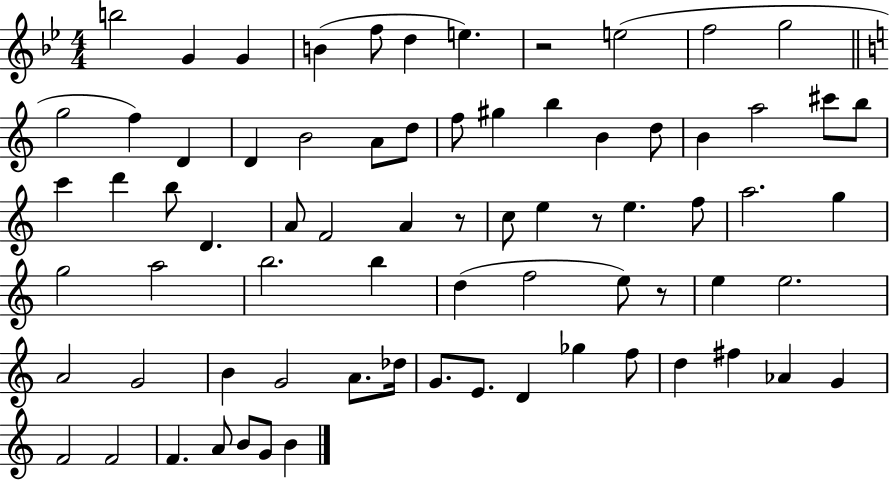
B5/h G4/q G4/q B4/q F5/e D5/q E5/q. R/h E5/h F5/h G5/h G5/h F5/q D4/q D4/q B4/h A4/e D5/e F5/e G#5/q B5/q B4/q D5/e B4/q A5/h C#6/e B5/e C6/q D6/q B5/e D4/q. A4/e F4/h A4/q R/e C5/e E5/q R/e E5/q. F5/e A5/h. G5/q G5/h A5/h B5/h. B5/q D5/q F5/h E5/e R/e E5/q E5/h. A4/h G4/h B4/q G4/h A4/e. Db5/s G4/e. E4/e. D4/q Gb5/q F5/e D5/q F#5/q Ab4/q G4/q F4/h F4/h F4/q. A4/e B4/e G4/e B4/q